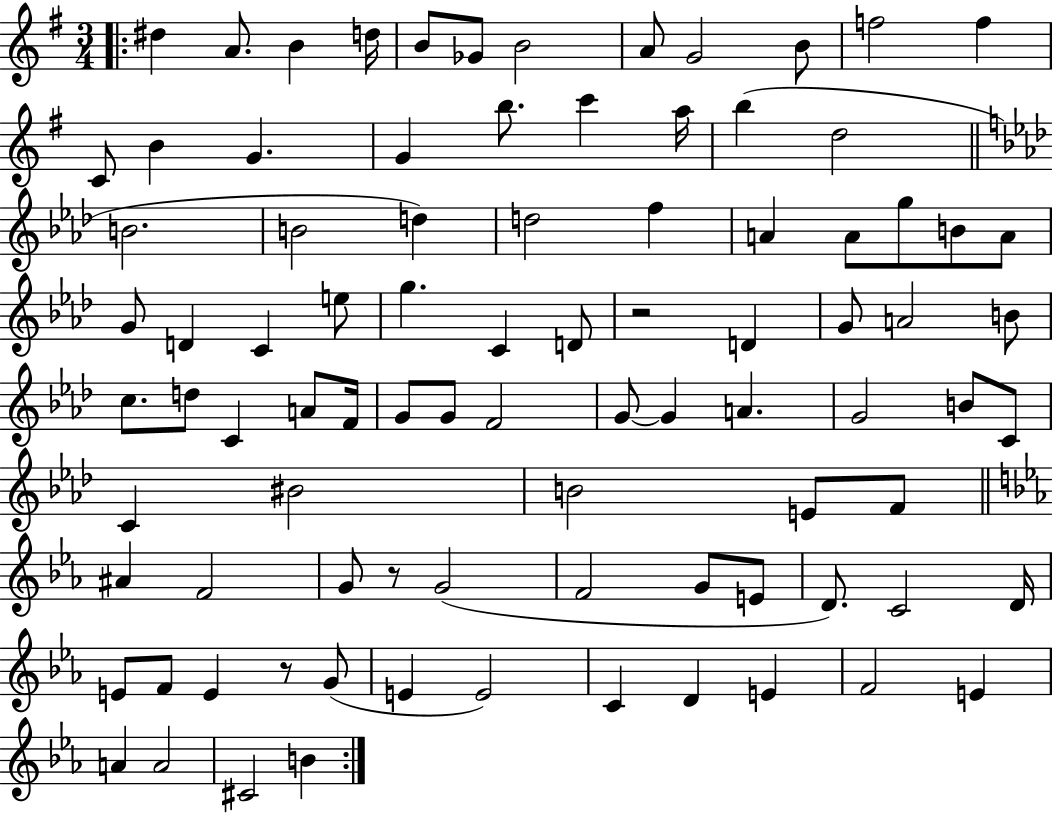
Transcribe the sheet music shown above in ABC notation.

X:1
T:
M:3/4
L:1/8
K:G
|: ^d2 A3/2 B2 =d/2 | B _G B4 | A G4 B | =f4 =f2 |
C B2 G3 | G2 b3/2 c'2 a/2 | (b2 d4 ||
K:Fm
=B6 | =B4 =d2) | =d4 f2 | =A2 =A g =B =A |
G =D2 C2 =e | g3 C2 =D | z4 =D2 | G =A4 =B |
c3/2 =d C2 =A F/2 | G G F4 | G- G2 =A3 | G4 =B C |
C2 ^B4 | =B4 =E F ||
K:Cm
^A2 F4 | G z (G4 | F4 G =E | D3/2) C4 D/2 |
=E F =E2 z (G | =E2 =E4) | C2 D2 =E2 | F4 =E2 |
=A2 =A4 | ^C4 =B2 :|